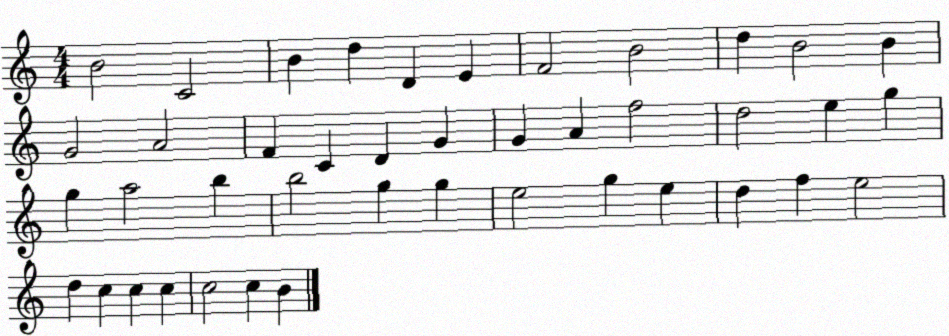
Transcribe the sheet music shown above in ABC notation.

X:1
T:
M:4/4
L:1/8
K:C
B4 C4 | B2 d2 D2 E2 | F4 B4 | d2 B4 B2 |
G4 A4 | F2 C2 D2 G2 | G2 A2 f4 | d4 e2 g2 |
g2 a4 b2 | b4 g2 g2 | e4 g2 e2 | d2 f2 e4 |
d2 c2 c2 c2 | c4 c2 B2 |]